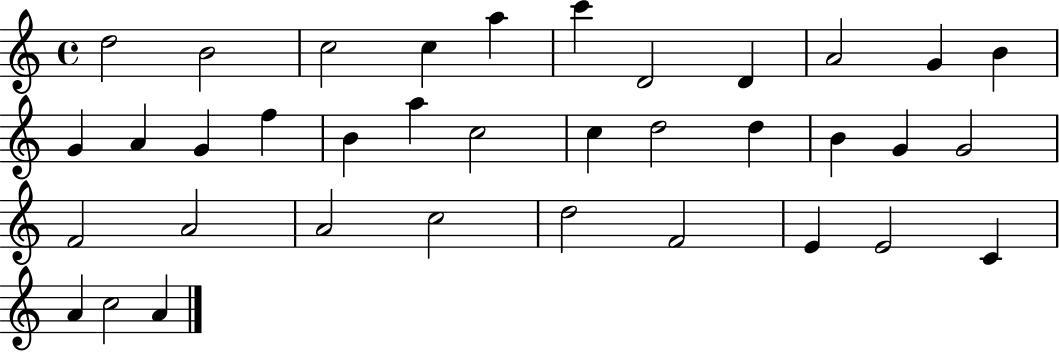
D5/h B4/h C5/h C5/q A5/q C6/q D4/h D4/q A4/h G4/q B4/q G4/q A4/q G4/q F5/q B4/q A5/q C5/h C5/q D5/h D5/q B4/q G4/q G4/h F4/h A4/h A4/h C5/h D5/h F4/h E4/q E4/h C4/q A4/q C5/h A4/q